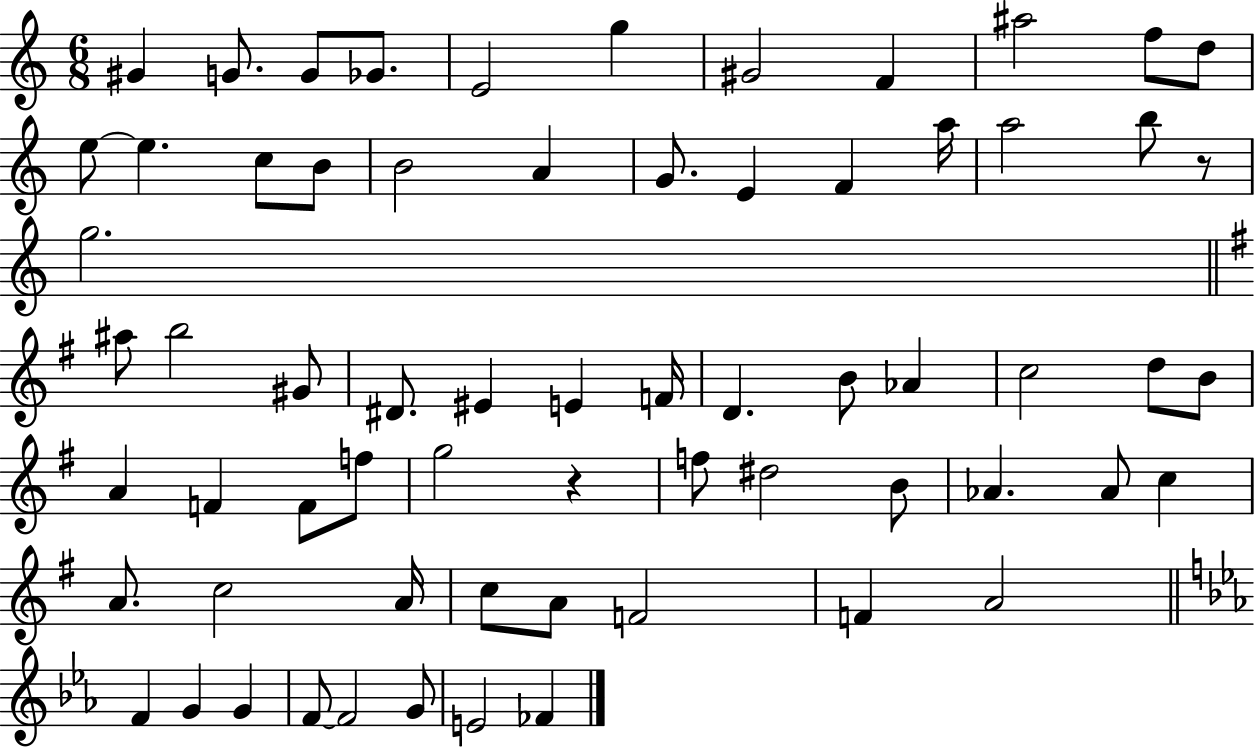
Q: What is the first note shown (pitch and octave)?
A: G#4